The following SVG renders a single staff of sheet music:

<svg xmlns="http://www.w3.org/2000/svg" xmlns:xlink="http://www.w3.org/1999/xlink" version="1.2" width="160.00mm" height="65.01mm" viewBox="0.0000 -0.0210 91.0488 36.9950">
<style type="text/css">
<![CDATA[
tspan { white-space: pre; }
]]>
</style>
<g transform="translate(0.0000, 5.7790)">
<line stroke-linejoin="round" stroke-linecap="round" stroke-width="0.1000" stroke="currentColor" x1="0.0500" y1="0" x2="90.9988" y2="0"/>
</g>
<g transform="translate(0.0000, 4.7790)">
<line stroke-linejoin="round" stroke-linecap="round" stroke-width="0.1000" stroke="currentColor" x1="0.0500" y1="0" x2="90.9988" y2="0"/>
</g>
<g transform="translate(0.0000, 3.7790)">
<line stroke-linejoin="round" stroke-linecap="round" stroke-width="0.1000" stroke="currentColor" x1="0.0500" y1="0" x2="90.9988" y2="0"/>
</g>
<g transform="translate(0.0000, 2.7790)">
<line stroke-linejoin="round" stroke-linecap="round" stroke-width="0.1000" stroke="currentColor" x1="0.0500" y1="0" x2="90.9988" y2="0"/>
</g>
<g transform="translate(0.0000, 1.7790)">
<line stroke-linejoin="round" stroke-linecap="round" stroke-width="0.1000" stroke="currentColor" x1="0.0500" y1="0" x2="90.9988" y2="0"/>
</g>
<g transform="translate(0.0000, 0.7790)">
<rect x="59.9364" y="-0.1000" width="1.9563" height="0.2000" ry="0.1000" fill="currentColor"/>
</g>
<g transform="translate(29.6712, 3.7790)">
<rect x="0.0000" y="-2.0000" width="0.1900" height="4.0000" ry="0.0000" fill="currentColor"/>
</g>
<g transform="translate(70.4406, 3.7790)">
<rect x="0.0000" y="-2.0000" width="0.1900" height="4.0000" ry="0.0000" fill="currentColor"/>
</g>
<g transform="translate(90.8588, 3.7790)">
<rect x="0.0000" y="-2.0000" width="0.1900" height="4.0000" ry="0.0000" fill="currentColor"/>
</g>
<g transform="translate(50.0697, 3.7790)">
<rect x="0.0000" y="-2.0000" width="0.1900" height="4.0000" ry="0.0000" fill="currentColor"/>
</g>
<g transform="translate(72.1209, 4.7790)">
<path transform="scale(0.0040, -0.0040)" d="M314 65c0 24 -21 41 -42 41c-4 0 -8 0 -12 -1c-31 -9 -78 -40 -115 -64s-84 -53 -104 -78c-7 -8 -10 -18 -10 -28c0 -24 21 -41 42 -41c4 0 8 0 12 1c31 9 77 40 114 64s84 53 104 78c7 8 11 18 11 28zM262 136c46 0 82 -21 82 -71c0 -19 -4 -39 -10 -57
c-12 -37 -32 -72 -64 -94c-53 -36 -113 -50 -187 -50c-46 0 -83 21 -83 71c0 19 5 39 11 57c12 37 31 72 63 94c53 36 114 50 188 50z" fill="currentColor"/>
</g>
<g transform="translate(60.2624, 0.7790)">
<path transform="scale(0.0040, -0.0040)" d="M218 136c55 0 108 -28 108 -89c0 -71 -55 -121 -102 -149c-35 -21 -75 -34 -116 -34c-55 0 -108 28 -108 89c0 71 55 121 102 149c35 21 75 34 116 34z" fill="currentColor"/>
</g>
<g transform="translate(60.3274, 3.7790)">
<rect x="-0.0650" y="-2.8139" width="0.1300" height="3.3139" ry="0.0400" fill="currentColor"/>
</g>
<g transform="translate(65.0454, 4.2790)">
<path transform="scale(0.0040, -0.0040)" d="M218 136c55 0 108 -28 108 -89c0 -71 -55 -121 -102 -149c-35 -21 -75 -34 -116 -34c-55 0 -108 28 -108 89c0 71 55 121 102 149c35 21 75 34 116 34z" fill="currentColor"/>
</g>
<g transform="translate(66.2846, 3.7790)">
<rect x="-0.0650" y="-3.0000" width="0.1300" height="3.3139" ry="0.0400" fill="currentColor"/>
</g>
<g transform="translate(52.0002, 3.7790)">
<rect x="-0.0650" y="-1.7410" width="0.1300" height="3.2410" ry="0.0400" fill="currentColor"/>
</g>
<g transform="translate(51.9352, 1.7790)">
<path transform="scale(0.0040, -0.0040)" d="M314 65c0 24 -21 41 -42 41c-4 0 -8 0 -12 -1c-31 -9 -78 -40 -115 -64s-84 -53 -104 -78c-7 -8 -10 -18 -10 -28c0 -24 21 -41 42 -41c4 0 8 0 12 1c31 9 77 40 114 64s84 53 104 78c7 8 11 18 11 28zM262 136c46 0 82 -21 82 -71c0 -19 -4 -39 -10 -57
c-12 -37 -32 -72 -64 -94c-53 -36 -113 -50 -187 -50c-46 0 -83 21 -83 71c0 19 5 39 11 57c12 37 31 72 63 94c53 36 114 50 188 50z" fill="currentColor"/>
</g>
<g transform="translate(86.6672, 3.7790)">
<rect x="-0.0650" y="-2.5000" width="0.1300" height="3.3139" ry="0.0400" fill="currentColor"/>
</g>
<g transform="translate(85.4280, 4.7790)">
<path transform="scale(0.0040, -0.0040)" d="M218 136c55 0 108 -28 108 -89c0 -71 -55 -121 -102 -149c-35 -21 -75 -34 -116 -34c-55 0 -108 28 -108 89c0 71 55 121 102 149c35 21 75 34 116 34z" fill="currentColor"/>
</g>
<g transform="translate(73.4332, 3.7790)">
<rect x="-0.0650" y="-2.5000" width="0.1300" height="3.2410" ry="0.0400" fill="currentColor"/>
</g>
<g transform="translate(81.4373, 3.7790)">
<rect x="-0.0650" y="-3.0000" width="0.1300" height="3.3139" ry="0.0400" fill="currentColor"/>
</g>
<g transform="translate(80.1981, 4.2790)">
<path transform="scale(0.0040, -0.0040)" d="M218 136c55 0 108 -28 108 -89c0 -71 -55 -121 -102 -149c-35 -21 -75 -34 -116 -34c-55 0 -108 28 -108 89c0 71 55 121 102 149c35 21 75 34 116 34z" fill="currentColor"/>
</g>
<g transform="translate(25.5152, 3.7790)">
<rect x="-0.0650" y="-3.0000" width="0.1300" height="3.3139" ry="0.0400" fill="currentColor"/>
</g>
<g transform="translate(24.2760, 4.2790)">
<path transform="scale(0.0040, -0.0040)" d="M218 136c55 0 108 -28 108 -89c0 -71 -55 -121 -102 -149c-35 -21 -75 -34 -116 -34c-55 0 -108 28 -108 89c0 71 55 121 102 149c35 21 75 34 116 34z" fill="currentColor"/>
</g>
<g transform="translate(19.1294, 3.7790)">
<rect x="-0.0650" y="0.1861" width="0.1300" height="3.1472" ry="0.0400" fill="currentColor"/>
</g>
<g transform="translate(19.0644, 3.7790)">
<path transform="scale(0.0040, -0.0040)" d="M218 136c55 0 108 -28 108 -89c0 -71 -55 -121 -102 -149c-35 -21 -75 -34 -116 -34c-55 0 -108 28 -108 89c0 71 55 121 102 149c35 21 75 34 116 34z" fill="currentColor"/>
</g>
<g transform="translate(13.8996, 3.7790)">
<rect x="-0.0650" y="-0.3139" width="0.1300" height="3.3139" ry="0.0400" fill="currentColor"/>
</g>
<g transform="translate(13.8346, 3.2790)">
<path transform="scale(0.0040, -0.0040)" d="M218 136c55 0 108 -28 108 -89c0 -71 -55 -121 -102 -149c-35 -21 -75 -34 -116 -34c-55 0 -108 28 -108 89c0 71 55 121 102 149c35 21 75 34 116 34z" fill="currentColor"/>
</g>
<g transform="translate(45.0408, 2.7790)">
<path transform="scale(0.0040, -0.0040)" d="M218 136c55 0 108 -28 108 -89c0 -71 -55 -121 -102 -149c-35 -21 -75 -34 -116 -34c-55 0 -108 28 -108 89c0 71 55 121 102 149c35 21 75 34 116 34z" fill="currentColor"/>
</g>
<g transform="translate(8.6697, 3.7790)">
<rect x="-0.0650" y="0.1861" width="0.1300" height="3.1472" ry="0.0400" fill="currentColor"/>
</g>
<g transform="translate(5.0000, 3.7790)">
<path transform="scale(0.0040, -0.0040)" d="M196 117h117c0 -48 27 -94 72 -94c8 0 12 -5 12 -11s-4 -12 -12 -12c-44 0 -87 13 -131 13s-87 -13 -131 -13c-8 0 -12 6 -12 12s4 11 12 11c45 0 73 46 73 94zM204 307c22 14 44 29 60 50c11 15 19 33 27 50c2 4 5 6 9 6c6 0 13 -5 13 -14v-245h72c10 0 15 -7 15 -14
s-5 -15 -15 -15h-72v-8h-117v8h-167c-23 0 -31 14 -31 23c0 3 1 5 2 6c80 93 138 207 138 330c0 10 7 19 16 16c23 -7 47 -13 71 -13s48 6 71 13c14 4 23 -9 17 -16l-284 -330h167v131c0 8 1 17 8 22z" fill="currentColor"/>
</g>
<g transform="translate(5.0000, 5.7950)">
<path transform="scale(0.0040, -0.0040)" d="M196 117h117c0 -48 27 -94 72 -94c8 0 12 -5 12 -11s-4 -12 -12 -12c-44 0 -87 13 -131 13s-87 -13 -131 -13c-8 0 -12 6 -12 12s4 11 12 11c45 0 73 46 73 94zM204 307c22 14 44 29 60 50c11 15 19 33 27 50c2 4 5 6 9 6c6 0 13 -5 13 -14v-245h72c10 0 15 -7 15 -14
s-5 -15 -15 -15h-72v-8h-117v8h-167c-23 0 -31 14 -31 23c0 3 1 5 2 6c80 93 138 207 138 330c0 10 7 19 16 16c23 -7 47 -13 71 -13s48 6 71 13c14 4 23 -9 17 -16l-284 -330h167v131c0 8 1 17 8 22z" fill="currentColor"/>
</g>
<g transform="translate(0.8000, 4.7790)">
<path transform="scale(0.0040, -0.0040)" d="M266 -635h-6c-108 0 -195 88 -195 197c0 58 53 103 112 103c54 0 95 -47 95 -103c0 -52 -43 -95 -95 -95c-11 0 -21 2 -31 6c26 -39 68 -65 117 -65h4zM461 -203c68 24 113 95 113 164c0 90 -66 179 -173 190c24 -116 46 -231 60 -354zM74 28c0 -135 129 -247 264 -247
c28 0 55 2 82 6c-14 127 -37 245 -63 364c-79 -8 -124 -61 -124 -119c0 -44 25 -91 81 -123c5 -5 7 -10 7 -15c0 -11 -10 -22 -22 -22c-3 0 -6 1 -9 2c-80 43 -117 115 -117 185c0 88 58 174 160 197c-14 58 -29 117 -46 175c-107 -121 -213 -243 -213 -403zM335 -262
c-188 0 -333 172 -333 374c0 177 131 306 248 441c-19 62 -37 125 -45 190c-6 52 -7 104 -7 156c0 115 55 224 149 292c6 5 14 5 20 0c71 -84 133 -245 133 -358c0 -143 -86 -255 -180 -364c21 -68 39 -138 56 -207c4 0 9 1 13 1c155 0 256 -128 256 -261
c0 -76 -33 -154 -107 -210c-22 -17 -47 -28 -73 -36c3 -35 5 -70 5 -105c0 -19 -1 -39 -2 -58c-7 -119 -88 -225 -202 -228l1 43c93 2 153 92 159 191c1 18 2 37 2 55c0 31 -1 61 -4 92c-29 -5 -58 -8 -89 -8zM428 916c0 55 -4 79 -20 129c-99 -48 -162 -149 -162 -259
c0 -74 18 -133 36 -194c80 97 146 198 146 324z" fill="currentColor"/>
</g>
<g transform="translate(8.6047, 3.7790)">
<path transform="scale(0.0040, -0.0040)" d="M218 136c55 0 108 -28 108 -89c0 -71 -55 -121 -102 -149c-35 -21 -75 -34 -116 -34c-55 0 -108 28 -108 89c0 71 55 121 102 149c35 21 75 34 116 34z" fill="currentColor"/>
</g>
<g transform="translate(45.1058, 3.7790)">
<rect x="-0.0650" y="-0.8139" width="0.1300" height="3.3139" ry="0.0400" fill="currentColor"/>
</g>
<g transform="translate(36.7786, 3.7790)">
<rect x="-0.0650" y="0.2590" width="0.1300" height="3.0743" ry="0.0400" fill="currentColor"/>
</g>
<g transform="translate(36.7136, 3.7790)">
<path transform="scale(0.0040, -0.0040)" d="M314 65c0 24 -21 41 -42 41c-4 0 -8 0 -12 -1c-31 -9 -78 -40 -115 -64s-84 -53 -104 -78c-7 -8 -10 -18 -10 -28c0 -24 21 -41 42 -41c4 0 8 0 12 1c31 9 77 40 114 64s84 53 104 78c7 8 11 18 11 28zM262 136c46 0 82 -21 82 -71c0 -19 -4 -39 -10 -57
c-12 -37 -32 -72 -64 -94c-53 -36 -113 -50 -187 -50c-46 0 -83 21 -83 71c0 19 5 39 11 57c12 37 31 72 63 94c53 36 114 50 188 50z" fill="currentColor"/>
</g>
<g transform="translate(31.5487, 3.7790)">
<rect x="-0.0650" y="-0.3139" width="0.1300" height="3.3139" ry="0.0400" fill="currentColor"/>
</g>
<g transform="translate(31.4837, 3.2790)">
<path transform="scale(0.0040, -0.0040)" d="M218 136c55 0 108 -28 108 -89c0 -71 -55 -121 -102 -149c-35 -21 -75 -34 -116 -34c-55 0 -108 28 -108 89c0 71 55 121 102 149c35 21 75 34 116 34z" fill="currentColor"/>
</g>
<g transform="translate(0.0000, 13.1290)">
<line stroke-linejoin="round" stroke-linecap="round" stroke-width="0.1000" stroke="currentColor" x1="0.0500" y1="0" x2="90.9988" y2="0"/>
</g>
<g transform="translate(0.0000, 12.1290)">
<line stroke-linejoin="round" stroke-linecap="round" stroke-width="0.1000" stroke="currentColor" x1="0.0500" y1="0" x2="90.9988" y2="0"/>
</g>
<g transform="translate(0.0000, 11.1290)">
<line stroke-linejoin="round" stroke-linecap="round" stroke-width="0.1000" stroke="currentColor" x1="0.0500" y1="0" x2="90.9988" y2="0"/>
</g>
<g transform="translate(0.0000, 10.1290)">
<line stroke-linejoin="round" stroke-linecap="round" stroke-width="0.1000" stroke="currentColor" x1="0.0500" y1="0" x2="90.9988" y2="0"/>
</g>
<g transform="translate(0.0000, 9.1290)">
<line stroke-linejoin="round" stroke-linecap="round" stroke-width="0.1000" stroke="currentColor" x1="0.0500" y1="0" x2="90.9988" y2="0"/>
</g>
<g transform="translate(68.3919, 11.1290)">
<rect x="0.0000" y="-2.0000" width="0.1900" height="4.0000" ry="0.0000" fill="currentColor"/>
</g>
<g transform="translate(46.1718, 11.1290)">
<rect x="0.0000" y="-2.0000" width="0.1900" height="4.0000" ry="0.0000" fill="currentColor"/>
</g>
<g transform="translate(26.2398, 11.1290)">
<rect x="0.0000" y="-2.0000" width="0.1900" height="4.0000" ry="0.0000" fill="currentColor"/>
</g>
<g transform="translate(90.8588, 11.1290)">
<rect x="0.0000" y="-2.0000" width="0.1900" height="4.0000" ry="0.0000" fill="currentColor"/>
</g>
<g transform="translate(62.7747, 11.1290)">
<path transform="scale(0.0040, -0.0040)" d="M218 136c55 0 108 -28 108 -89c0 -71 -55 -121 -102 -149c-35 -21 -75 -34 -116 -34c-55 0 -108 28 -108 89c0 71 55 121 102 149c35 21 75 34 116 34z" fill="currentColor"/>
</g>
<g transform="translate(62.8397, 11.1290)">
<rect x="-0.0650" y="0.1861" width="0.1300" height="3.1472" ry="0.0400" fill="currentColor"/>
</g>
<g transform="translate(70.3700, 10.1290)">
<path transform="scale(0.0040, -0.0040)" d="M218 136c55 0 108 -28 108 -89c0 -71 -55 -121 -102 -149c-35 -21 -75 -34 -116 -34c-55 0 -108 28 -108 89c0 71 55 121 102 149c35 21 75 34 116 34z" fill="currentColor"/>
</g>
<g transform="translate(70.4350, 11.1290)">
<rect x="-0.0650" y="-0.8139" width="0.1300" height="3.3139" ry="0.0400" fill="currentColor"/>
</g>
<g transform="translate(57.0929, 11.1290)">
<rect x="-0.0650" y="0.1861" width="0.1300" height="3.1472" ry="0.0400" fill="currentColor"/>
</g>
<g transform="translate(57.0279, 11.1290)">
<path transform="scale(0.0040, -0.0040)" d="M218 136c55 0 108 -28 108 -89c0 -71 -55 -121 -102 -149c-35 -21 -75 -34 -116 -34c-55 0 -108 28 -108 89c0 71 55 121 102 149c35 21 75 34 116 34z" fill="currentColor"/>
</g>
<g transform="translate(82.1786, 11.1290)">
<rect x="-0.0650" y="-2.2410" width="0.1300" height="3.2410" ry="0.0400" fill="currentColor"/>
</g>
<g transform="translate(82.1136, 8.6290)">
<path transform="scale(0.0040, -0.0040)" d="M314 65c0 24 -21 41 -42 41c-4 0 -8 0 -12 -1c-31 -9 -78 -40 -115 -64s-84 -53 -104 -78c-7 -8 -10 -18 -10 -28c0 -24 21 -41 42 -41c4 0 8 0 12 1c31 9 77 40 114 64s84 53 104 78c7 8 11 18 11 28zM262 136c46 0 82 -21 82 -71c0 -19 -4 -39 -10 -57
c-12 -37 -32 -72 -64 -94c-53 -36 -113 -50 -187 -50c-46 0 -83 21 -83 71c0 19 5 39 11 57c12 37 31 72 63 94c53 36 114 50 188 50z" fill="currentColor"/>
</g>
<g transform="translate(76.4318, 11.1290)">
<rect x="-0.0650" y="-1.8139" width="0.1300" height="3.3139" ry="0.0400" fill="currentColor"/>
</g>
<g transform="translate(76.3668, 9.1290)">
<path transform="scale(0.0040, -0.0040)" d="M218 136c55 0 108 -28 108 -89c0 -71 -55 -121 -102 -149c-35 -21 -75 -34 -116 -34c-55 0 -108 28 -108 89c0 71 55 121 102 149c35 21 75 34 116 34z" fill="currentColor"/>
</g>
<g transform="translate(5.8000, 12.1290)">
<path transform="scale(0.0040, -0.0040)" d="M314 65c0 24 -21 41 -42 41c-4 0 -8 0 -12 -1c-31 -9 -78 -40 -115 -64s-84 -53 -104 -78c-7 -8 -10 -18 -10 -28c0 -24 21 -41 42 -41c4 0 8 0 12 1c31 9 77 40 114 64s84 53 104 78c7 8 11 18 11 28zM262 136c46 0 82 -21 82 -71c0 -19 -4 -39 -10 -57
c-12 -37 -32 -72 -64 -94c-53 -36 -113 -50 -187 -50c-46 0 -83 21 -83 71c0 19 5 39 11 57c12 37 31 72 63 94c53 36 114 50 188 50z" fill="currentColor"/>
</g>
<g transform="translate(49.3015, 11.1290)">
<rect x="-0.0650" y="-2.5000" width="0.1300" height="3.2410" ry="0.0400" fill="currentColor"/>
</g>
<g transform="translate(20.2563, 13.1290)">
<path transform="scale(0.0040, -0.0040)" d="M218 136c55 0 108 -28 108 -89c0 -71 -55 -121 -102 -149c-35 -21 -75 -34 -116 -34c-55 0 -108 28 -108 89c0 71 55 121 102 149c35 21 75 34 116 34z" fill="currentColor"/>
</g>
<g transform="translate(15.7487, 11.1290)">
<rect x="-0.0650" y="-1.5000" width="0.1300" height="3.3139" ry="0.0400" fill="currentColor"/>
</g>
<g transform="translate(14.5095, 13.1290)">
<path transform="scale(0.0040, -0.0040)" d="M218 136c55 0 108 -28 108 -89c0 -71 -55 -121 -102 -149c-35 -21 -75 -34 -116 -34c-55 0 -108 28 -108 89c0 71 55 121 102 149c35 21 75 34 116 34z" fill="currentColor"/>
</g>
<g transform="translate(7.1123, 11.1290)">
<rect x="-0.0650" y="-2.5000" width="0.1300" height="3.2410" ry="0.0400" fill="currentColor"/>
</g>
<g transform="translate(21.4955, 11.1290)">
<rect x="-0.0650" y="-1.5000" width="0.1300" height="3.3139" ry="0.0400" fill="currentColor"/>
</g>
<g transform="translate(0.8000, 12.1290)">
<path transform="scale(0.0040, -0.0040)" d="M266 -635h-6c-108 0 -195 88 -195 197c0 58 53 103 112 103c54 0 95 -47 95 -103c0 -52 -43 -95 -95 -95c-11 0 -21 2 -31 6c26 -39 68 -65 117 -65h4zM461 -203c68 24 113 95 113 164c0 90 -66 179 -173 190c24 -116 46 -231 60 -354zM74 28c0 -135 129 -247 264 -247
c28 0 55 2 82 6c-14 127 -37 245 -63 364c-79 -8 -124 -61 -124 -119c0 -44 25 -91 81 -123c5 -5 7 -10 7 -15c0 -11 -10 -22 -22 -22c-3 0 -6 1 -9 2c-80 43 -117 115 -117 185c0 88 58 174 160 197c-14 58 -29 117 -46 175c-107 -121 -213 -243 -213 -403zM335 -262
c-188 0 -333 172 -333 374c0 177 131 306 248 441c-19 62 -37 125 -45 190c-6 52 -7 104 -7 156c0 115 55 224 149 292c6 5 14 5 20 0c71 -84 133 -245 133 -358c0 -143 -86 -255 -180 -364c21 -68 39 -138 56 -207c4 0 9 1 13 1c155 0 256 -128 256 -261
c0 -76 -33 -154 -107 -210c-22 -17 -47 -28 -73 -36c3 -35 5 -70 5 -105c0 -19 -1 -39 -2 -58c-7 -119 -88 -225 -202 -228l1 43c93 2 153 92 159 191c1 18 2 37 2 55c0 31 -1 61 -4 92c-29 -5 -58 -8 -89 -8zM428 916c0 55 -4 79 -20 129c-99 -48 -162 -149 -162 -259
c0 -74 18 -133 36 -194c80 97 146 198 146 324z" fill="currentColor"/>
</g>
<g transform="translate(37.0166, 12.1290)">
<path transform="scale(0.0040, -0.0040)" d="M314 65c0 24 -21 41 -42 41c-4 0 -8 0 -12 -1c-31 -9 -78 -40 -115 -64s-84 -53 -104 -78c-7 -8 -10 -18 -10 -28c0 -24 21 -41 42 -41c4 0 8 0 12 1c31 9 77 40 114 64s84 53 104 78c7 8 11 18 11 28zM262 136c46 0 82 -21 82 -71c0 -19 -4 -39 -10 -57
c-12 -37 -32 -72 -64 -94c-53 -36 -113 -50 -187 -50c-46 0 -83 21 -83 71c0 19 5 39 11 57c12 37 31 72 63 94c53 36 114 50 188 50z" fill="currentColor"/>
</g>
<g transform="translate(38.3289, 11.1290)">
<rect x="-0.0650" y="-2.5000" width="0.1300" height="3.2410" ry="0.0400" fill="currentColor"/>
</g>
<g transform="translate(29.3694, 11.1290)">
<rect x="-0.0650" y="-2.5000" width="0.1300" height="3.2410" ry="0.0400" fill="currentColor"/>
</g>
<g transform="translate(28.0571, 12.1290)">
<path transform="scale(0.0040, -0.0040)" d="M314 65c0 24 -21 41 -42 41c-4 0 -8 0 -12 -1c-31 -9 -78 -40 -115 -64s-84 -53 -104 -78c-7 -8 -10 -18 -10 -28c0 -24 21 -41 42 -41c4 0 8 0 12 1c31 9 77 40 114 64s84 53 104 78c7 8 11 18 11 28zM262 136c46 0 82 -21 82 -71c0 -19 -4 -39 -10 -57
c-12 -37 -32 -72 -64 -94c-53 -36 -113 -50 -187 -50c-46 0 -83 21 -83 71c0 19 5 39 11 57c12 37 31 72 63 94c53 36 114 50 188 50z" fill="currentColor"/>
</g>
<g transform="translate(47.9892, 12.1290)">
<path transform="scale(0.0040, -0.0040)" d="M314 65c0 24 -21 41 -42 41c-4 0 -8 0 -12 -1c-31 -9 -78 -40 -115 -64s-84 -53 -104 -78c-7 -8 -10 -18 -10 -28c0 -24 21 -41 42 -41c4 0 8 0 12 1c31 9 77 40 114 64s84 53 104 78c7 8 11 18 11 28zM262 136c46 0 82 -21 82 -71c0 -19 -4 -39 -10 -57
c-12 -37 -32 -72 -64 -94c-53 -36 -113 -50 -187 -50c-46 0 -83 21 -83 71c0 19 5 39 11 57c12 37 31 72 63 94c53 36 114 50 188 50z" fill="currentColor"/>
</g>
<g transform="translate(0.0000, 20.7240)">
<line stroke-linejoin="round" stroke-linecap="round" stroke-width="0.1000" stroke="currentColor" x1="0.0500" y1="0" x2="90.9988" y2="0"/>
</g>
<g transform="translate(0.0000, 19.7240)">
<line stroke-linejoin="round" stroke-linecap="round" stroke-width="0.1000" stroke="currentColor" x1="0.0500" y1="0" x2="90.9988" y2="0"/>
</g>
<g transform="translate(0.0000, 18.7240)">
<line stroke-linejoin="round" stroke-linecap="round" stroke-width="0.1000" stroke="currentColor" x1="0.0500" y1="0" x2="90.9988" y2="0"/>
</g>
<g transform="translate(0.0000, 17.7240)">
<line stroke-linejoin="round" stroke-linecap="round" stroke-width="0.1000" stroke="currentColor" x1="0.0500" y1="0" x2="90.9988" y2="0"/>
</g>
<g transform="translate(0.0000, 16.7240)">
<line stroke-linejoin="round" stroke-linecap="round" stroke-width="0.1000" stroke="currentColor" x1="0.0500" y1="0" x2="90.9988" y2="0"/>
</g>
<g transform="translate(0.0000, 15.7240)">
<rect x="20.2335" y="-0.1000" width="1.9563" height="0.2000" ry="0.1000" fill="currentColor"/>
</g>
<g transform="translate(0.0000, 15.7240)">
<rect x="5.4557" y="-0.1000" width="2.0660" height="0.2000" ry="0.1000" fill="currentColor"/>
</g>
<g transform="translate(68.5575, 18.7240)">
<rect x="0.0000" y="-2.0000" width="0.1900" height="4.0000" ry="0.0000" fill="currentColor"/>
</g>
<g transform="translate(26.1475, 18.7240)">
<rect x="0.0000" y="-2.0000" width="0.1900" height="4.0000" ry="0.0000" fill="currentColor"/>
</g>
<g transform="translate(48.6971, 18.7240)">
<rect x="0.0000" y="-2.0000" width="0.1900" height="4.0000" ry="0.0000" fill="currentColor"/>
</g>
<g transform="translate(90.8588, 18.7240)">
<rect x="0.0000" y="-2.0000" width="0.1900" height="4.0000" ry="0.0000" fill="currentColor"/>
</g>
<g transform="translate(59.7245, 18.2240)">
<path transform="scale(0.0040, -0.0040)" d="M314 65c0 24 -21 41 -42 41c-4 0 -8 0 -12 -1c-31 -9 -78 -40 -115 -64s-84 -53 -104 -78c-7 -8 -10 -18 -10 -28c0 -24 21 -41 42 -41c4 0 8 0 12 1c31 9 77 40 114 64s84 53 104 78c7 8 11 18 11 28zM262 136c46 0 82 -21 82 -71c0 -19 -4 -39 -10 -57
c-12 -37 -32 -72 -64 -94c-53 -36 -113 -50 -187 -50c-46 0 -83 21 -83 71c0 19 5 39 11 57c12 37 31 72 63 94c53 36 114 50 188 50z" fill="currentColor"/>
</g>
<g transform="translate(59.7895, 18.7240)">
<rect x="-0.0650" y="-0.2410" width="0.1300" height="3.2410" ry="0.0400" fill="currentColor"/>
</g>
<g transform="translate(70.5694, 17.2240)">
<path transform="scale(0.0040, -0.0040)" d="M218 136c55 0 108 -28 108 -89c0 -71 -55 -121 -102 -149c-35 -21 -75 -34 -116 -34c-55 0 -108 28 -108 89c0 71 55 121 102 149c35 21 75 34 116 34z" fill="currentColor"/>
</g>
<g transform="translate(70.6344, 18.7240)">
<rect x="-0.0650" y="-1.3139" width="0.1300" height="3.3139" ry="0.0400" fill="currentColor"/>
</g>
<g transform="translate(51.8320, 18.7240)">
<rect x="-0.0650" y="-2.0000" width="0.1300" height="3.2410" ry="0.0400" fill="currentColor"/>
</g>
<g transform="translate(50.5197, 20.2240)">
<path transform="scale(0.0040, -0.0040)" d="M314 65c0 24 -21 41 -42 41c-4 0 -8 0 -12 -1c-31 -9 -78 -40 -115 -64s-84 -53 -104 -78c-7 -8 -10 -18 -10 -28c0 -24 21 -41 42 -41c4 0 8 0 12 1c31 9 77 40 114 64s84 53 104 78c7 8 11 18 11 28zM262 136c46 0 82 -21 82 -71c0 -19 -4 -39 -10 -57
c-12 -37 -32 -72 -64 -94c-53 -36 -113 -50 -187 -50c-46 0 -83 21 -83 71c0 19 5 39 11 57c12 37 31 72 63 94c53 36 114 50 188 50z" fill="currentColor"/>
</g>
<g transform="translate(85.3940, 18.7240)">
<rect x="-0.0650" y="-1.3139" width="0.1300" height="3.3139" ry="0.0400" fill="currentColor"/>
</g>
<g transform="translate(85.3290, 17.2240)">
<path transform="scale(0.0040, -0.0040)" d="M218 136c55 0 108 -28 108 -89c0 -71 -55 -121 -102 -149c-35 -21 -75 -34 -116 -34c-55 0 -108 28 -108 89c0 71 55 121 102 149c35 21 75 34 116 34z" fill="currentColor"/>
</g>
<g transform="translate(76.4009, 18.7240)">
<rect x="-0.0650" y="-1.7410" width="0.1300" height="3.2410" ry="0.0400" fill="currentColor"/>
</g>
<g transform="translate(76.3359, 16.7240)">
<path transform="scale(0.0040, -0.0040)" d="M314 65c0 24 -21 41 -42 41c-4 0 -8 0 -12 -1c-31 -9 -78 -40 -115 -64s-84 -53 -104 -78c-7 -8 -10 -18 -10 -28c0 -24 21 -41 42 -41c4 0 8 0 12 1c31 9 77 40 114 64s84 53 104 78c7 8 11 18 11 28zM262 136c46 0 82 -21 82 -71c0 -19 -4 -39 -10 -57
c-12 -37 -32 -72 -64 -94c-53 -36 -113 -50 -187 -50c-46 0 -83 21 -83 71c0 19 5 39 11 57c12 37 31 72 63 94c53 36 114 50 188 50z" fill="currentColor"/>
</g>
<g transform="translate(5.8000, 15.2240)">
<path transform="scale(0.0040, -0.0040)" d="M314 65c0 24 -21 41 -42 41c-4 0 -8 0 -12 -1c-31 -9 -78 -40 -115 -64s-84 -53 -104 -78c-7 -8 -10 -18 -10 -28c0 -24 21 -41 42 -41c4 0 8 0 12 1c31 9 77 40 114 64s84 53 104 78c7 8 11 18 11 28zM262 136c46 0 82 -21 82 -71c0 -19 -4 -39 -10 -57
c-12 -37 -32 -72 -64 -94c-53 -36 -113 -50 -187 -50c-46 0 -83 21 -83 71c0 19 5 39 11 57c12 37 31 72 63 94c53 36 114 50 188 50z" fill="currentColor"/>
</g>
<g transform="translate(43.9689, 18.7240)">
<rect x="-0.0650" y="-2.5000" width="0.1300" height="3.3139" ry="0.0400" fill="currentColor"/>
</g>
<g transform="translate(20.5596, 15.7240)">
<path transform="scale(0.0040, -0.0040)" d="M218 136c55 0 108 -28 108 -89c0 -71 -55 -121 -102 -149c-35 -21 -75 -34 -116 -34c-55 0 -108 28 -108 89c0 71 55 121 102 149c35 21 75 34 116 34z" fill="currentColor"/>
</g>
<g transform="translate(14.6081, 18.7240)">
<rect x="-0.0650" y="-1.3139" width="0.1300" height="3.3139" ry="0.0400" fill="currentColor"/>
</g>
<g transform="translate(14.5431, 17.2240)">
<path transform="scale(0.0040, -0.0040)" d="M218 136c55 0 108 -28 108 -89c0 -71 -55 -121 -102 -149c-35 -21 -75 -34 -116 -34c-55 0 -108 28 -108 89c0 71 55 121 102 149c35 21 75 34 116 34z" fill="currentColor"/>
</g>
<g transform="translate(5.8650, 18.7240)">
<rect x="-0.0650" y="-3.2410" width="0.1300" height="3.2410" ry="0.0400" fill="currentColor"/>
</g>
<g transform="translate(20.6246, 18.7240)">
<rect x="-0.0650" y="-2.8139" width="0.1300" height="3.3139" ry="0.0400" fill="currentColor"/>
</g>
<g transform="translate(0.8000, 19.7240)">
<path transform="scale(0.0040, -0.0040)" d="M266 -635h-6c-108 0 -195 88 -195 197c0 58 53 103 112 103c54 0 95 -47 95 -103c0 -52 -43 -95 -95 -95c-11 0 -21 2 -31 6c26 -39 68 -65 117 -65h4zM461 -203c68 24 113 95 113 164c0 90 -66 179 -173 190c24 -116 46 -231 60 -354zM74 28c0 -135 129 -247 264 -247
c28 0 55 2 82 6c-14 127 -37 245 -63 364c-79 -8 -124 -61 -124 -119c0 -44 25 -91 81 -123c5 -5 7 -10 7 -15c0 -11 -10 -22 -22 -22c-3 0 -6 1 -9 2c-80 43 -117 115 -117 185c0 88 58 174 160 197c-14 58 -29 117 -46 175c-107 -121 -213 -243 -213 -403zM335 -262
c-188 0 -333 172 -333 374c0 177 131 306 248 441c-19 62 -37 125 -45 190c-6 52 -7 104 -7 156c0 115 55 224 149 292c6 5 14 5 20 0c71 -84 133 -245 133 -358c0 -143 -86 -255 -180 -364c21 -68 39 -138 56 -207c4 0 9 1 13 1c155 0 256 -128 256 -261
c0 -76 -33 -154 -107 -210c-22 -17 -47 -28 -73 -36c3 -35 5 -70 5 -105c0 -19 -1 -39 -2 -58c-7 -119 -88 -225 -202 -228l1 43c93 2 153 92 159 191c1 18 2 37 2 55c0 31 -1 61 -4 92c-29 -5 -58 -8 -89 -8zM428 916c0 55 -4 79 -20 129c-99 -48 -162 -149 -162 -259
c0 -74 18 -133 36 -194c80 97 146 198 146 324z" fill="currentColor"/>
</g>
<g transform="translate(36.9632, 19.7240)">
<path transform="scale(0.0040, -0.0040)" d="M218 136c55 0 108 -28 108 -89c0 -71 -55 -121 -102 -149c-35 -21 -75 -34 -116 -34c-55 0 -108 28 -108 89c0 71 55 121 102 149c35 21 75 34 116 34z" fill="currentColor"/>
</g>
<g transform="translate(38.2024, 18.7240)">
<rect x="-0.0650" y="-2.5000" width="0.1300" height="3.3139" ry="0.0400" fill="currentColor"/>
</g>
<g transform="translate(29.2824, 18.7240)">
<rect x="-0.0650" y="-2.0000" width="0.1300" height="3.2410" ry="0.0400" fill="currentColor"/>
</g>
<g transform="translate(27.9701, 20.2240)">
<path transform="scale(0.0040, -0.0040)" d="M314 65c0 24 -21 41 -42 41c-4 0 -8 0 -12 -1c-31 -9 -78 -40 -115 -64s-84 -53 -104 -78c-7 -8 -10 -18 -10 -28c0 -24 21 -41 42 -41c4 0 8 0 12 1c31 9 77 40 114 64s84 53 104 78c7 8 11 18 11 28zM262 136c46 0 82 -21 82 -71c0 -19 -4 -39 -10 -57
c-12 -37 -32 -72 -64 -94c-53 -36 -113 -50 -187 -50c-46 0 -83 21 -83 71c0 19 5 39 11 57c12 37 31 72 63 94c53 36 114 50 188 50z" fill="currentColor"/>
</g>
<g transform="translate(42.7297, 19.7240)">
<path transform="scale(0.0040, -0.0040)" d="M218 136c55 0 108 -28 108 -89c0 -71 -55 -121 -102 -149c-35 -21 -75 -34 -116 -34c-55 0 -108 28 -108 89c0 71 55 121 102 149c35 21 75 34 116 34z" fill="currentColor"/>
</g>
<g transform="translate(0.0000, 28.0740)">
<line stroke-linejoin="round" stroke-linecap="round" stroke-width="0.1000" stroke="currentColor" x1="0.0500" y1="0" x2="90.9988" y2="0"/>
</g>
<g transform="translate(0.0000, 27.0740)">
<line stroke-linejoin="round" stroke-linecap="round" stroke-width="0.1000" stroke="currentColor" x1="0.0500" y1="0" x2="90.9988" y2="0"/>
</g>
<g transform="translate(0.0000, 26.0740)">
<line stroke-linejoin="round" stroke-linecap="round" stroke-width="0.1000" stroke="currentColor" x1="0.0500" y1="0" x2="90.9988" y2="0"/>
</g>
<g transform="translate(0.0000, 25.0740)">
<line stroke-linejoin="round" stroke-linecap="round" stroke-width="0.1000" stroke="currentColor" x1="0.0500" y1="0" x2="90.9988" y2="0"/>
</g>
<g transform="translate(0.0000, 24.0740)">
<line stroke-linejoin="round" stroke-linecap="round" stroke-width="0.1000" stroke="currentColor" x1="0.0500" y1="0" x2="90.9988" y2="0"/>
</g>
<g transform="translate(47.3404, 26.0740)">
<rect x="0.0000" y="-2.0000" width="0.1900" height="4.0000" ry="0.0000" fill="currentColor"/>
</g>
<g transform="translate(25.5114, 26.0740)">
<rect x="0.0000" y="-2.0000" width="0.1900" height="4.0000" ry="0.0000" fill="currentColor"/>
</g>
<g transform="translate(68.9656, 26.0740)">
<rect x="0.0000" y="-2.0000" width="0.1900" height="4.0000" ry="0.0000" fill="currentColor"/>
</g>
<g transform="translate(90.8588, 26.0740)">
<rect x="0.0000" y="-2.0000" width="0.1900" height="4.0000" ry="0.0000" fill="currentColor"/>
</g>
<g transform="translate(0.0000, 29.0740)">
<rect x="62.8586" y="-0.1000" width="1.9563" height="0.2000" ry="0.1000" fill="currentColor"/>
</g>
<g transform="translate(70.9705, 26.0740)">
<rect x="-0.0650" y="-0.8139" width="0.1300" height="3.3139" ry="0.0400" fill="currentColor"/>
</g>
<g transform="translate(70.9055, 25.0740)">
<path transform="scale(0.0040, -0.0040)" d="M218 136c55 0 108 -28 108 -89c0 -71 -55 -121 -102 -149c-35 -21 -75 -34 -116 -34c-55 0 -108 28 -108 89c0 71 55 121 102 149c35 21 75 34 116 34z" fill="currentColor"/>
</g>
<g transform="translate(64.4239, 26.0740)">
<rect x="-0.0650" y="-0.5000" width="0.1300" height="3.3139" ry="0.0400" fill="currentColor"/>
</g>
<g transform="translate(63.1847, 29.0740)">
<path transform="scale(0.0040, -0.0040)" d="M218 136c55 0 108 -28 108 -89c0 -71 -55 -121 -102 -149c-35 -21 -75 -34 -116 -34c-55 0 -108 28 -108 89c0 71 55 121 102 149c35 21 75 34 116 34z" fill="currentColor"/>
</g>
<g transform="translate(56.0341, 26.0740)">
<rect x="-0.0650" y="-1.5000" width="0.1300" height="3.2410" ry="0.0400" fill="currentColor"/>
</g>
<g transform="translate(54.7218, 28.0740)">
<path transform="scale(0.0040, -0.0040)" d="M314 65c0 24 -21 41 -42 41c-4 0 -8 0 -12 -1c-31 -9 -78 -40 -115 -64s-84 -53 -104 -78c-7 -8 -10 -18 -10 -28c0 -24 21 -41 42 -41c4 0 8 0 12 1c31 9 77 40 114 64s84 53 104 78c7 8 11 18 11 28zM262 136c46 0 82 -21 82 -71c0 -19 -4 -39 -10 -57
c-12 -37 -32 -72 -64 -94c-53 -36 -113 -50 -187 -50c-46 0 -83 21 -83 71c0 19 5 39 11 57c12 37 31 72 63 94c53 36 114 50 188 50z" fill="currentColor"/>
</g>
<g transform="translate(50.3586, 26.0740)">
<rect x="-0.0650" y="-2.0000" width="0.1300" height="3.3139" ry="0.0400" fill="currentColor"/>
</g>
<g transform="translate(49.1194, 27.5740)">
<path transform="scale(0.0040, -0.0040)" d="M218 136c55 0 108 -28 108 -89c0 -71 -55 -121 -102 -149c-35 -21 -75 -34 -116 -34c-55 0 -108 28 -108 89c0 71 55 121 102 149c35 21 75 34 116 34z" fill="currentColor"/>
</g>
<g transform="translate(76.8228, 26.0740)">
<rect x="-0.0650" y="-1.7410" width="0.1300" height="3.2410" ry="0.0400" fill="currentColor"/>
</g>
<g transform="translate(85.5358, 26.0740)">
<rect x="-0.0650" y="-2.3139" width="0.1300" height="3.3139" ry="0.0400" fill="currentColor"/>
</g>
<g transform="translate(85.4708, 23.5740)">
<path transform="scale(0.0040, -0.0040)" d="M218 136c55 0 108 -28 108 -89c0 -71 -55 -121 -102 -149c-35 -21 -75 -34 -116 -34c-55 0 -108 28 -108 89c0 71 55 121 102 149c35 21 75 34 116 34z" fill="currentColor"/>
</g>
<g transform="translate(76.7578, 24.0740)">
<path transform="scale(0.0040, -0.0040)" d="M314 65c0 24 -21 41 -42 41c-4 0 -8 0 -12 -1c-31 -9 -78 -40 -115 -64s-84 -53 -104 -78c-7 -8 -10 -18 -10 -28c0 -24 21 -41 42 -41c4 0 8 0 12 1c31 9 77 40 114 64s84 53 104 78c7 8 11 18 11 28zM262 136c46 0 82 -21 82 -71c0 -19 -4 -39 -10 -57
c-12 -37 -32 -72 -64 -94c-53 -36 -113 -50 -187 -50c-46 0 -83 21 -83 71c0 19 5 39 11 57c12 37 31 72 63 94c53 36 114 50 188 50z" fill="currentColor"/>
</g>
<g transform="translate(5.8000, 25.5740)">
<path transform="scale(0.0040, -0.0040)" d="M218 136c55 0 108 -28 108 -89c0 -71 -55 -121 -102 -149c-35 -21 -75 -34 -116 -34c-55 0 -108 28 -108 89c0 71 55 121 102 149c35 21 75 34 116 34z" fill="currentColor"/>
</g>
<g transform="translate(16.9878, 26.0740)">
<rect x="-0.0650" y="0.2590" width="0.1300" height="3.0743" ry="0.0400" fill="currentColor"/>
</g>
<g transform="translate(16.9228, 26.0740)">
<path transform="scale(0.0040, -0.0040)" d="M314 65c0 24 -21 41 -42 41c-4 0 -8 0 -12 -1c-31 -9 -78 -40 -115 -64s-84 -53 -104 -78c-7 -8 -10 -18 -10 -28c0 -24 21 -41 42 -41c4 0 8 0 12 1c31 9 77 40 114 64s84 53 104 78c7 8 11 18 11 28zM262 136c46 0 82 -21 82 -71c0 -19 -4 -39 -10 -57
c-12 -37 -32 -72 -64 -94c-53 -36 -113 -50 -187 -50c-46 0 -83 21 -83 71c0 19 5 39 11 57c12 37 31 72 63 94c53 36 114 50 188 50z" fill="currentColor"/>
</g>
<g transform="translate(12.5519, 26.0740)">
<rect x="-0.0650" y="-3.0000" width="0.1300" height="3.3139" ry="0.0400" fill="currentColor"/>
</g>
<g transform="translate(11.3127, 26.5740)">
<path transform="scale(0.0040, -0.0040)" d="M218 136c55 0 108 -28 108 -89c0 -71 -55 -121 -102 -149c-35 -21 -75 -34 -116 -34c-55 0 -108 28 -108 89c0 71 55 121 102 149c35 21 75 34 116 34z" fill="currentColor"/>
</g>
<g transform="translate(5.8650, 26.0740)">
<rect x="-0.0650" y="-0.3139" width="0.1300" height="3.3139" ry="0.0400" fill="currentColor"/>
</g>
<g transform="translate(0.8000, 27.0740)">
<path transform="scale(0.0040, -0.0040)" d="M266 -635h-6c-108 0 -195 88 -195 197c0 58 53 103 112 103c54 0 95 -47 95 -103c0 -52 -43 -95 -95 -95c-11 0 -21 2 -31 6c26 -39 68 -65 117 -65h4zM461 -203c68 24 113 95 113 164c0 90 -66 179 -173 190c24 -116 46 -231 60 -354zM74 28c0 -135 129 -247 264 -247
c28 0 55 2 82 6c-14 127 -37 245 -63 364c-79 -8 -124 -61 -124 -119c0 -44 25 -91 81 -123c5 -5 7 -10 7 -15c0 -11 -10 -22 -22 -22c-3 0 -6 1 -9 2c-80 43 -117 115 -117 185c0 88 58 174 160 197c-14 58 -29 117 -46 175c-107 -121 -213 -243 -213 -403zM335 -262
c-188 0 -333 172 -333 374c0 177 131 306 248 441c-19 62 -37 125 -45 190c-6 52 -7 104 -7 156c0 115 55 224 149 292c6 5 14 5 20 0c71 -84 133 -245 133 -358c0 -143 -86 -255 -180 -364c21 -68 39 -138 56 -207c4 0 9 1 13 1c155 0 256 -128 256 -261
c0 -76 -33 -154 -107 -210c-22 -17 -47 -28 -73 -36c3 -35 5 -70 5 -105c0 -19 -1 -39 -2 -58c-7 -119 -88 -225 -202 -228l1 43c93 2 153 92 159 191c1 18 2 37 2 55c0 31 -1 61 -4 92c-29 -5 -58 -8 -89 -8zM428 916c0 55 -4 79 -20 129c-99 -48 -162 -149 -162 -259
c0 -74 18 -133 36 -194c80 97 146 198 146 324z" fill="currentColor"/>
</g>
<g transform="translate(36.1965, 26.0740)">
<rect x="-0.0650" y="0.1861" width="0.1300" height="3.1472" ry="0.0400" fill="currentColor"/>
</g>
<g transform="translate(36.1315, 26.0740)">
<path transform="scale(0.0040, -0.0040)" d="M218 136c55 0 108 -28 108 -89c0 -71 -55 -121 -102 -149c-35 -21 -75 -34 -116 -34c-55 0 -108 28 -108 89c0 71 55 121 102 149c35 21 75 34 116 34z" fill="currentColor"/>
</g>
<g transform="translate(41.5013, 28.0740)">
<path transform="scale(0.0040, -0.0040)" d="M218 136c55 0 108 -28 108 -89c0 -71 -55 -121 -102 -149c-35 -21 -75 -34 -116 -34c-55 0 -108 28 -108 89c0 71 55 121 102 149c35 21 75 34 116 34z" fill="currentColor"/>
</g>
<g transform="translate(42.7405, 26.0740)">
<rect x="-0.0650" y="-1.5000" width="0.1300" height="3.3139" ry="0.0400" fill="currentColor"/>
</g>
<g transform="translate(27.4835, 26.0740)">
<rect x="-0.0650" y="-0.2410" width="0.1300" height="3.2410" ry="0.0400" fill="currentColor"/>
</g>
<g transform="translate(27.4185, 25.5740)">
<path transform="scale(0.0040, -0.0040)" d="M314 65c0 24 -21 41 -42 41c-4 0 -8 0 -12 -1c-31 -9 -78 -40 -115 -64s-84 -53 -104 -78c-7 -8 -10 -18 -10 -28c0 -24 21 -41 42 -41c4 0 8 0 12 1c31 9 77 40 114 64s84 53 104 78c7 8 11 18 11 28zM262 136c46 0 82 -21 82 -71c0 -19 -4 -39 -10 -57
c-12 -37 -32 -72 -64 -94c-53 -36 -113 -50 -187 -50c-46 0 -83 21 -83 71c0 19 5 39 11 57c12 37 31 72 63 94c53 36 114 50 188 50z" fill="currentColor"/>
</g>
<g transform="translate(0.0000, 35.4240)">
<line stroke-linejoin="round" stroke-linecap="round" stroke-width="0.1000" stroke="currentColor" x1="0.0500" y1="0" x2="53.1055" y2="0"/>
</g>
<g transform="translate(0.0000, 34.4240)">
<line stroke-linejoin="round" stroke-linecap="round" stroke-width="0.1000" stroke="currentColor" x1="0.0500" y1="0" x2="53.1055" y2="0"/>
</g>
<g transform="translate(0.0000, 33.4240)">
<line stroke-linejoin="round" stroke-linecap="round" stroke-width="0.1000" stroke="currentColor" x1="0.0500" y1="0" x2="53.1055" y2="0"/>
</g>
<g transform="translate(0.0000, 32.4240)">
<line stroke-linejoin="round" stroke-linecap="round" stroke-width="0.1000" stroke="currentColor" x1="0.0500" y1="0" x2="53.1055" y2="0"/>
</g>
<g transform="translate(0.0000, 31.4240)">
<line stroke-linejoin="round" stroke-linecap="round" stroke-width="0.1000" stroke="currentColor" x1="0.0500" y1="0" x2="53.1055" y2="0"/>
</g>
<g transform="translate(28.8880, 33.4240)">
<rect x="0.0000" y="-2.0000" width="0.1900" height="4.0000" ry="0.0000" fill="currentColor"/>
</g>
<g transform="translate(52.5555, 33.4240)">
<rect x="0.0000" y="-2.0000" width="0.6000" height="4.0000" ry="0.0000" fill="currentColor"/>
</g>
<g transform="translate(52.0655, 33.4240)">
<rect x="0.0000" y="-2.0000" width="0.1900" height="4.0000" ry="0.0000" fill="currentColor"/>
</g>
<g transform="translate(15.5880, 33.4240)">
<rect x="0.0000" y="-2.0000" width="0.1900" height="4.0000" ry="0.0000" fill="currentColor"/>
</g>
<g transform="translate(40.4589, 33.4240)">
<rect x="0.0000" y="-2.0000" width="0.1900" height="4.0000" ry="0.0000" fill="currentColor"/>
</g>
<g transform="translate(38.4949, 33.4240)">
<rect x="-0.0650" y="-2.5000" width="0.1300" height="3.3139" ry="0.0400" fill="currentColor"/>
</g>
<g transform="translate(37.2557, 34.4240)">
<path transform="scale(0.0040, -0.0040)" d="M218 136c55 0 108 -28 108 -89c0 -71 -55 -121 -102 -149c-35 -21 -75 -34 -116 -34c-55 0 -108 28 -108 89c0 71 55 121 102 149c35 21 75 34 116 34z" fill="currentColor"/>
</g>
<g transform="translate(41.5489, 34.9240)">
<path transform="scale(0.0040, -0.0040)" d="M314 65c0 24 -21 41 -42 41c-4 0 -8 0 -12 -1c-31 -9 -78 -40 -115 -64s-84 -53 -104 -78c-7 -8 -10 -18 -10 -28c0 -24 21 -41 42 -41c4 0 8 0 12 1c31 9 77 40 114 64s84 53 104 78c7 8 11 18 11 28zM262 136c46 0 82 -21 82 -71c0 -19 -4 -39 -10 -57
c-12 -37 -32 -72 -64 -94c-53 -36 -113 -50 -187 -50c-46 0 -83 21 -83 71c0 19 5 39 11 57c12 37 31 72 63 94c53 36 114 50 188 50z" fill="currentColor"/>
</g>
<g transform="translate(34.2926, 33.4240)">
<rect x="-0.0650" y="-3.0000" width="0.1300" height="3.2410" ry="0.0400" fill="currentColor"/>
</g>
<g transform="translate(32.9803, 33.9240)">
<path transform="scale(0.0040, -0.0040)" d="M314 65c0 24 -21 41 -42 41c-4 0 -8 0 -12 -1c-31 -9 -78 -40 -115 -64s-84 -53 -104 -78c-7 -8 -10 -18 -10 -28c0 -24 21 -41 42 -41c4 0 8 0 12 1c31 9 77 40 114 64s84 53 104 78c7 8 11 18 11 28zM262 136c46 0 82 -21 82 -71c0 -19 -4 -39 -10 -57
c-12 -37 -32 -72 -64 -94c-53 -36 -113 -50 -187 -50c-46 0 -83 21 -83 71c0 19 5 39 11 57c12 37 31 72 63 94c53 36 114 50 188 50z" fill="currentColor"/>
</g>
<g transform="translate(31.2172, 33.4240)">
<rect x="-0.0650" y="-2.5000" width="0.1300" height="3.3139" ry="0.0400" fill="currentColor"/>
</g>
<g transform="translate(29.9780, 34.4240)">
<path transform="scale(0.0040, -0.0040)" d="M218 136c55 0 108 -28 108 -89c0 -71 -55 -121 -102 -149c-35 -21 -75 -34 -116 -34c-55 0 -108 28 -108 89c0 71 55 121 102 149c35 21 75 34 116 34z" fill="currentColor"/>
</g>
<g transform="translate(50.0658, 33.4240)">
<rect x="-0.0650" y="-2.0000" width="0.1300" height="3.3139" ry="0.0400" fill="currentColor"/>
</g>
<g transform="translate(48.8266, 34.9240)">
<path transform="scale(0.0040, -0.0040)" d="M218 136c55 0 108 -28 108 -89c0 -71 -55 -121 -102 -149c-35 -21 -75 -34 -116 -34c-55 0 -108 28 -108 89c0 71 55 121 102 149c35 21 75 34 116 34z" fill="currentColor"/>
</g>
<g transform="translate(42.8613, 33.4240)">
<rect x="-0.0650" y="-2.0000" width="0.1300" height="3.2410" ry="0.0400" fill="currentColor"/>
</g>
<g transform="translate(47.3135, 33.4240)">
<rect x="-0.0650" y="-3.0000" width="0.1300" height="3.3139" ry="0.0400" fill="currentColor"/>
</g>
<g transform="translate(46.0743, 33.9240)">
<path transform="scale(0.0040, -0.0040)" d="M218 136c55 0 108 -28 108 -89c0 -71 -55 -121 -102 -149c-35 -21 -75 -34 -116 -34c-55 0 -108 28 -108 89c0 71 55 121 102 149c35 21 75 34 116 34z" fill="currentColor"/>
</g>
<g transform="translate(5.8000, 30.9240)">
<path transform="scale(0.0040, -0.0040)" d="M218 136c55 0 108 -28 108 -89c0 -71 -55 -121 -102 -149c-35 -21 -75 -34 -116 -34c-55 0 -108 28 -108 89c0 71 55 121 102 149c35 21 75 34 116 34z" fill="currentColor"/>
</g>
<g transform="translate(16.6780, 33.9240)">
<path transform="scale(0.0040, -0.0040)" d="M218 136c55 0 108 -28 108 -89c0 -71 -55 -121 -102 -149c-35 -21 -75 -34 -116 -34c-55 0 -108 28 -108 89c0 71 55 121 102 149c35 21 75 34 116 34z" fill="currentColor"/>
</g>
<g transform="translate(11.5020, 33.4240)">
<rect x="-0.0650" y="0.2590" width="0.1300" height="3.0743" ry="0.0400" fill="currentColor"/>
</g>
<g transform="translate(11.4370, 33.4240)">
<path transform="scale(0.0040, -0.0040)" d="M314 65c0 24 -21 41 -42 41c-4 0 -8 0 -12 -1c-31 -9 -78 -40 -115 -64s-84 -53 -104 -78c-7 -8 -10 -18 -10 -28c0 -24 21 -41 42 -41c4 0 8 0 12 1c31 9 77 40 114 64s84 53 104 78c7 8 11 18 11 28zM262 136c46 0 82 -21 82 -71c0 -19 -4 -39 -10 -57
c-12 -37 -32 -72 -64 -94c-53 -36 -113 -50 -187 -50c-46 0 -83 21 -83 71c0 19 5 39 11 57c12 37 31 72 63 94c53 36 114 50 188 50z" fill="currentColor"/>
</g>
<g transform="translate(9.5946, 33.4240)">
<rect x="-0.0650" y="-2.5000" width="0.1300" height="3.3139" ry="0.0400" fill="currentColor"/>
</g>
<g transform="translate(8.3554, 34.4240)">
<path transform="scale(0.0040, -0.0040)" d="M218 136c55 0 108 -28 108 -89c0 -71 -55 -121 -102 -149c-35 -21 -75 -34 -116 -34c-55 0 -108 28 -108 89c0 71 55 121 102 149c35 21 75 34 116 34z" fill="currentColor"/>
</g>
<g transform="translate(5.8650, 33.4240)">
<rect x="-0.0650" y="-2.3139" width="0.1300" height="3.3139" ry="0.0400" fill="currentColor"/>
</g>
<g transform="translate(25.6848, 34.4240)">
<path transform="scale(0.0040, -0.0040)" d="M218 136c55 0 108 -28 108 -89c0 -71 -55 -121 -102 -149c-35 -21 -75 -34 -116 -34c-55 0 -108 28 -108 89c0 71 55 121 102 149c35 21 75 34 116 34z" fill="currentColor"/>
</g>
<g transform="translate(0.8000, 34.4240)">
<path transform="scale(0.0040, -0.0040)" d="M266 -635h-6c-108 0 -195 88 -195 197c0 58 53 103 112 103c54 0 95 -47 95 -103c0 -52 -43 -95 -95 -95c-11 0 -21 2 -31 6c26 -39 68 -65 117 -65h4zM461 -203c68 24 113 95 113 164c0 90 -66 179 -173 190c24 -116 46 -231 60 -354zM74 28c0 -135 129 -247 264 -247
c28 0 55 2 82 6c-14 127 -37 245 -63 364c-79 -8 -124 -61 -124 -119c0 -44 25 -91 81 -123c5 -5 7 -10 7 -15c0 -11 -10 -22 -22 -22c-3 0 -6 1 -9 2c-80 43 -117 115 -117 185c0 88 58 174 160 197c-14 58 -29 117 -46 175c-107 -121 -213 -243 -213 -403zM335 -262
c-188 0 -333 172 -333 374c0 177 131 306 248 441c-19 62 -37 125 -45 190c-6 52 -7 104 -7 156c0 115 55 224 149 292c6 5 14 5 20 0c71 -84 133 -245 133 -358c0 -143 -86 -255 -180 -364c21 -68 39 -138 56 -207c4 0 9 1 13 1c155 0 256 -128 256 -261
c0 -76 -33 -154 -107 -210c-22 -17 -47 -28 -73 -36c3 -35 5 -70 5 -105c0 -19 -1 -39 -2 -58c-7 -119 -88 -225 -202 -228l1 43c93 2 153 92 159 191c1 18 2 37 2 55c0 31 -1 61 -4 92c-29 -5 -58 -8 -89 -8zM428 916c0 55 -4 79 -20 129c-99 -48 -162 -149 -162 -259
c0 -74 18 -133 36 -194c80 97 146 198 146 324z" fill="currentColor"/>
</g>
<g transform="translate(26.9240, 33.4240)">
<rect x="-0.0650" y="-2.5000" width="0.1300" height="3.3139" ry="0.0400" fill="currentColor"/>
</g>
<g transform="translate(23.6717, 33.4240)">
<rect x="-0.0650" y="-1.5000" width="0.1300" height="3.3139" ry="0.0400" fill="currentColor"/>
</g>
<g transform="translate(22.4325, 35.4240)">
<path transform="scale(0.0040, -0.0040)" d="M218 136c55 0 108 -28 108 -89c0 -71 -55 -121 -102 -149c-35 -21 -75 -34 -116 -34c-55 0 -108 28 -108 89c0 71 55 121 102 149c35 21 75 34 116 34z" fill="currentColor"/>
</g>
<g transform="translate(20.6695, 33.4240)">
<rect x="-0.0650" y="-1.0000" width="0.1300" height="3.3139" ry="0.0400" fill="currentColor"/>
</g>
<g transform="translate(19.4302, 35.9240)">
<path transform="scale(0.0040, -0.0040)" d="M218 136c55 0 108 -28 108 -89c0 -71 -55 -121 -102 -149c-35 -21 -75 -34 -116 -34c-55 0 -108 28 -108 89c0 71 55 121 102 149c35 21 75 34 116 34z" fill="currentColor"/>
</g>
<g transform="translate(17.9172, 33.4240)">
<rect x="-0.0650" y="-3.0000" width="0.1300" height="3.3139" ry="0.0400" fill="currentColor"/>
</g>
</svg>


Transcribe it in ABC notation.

X:1
T:
M:4/4
L:1/8
K:C
B2 c2 B2 A2 | c2 B4 d2 | f4 a2 A2 | G4 A2 G2 |
G4 E2 E2 | G4 G4 | G4 B2 B2 | d2 f2 g4 |
b4 e2 a2 | F4 G2 G2 | F4 c4 | e2 f4 e2 |
c2 A2 B4 | c4 B2 E2 | F2 E4 C2 | d2 f4 g2 |
g2 G2 B4 | A2 D2 E2 G2 | G2 A4 G2 | F4 A2 F2 |]